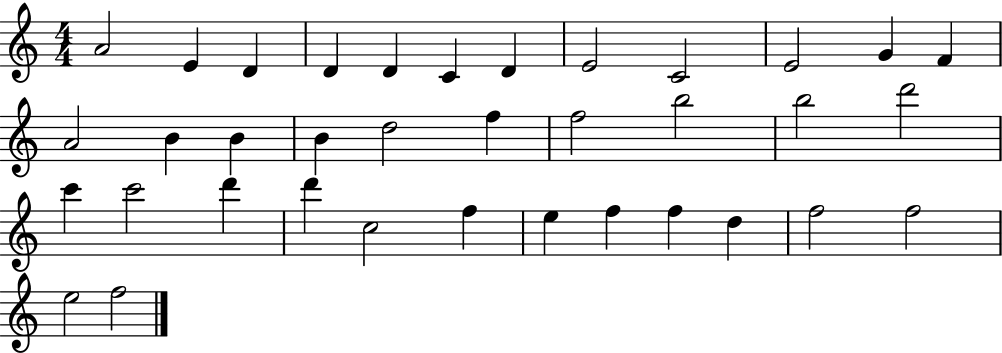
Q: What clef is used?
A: treble